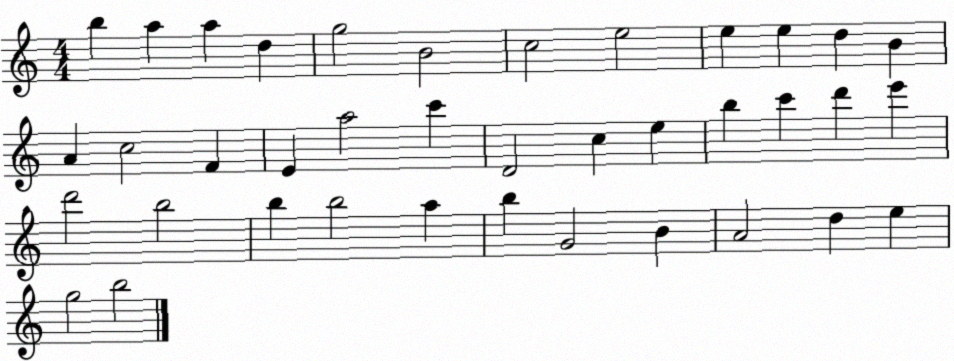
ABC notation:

X:1
T:
M:4/4
L:1/8
K:C
b2 a2 a2 d2 | g4 B4 | c4 e4 | e2 e2 d2 B2 |
A2 c4 F2 | E2 a4 c'2 | D4 c2 e2 | b2 c'2 d'2 e'2 |
d'4 b4 | b2 b4 a2 | b2 G4 B2 | A4 d2 e2 |
g4 b4 |]